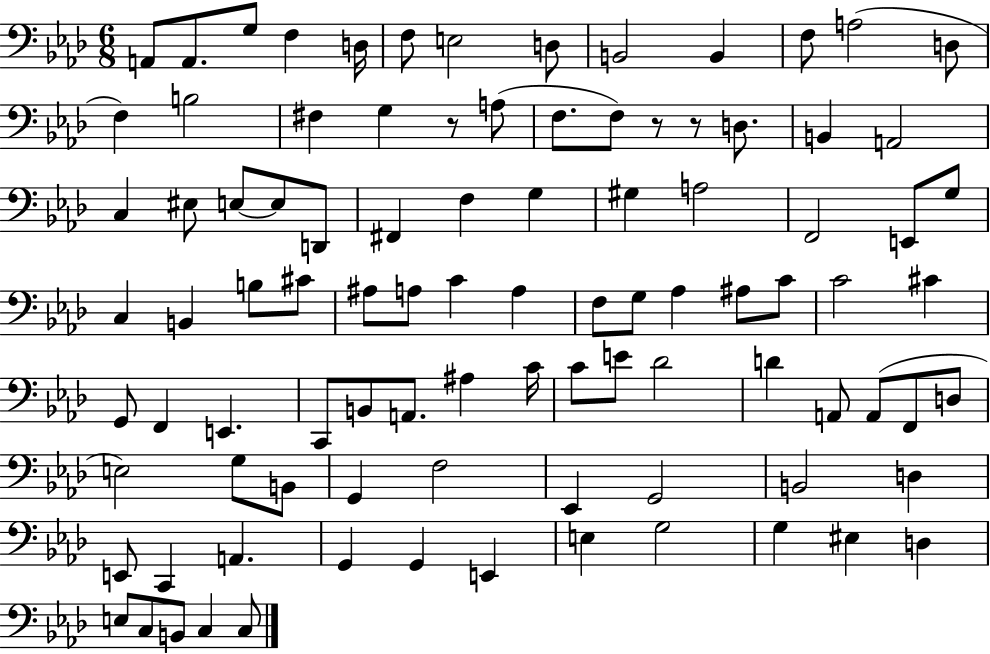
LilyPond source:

{
  \clef bass
  \numericTimeSignature
  \time 6/8
  \key aes \major
  a,8 a,8. g8 f4 d16 | f8 e2 d8 | b,2 b,4 | f8 a2( d8 | \break f4) b2 | fis4 g4 r8 a8( | f8. f8) r8 r8 d8. | b,4 a,2 | \break c4 eis8 e8~ e8 d,8 | fis,4 f4 g4 | gis4 a2 | f,2 e,8 g8 | \break c4 b,4 b8 cis'8 | ais8 a8 c'4 a4 | f8 g8 aes4 ais8 c'8 | c'2 cis'4 | \break g,8 f,4 e,4. | c,8 b,8 a,8. ais4 c'16 | c'8 e'8 des'2 | d'4 a,8 a,8( f,8 d8 | \break e2) g8 b,8 | g,4 f2 | ees,4 g,2 | b,2 d4 | \break e,8 c,4 a,4. | g,4 g,4 e,4 | e4 g2 | g4 eis4 d4 | \break e8 c8 b,8 c4 c8 | \bar "|."
}